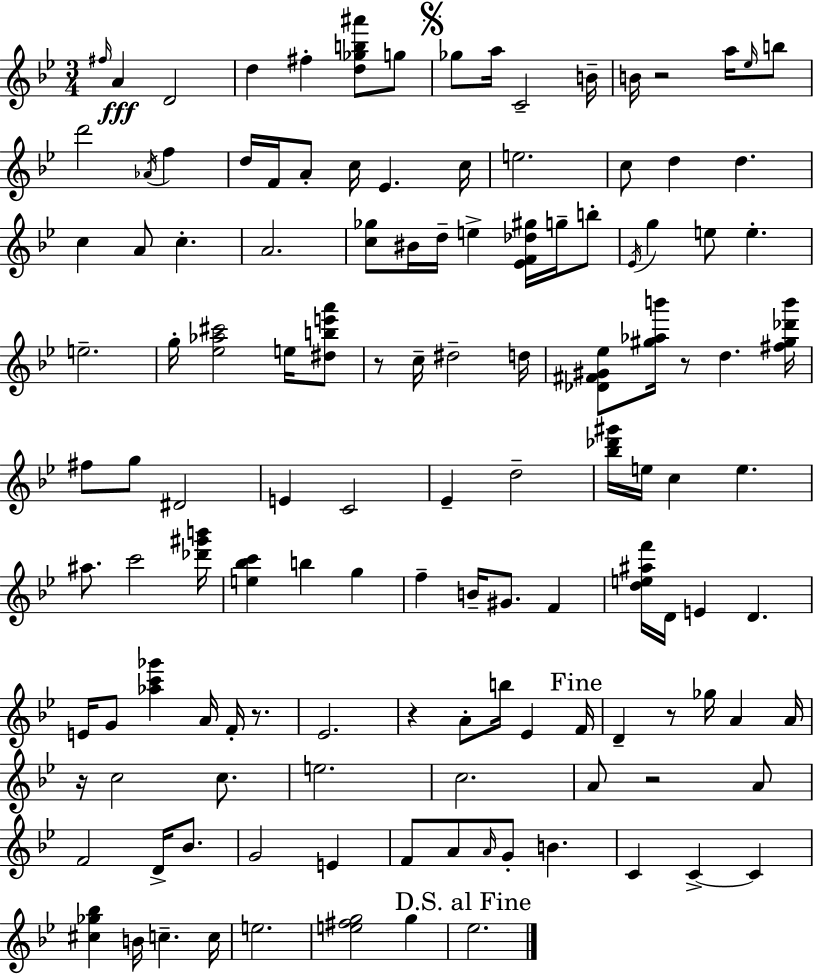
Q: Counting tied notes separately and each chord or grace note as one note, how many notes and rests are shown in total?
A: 129